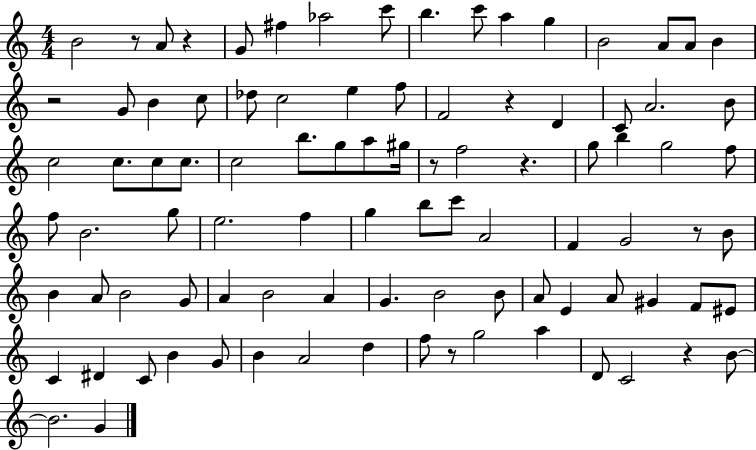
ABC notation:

X:1
T:
M:4/4
L:1/8
K:C
B4 z A z2 | G ^f2 _a4 c' | b3 c' a2 g2 | B4 A A B2 |
z4 G B2 c | _d c4 e2 f | F4 z2 D2 | C A6 B |
c4 c3/2 c c3/2 | c4 b3/2 g a ^g/2 | z f4 z3 | g b2 g4 f |
f B6 g | e6 f2 | g2 b c' A4 | F2 G4 z B |
B2 A B4 G | A2 B4 A2 | G3 B4 B | A E2 A ^G2 F ^E |
C2 ^D2 C B2 G | B2 A4 d2 | f z g4 a2 | D C4 z2 B- |
B6 G2 |]